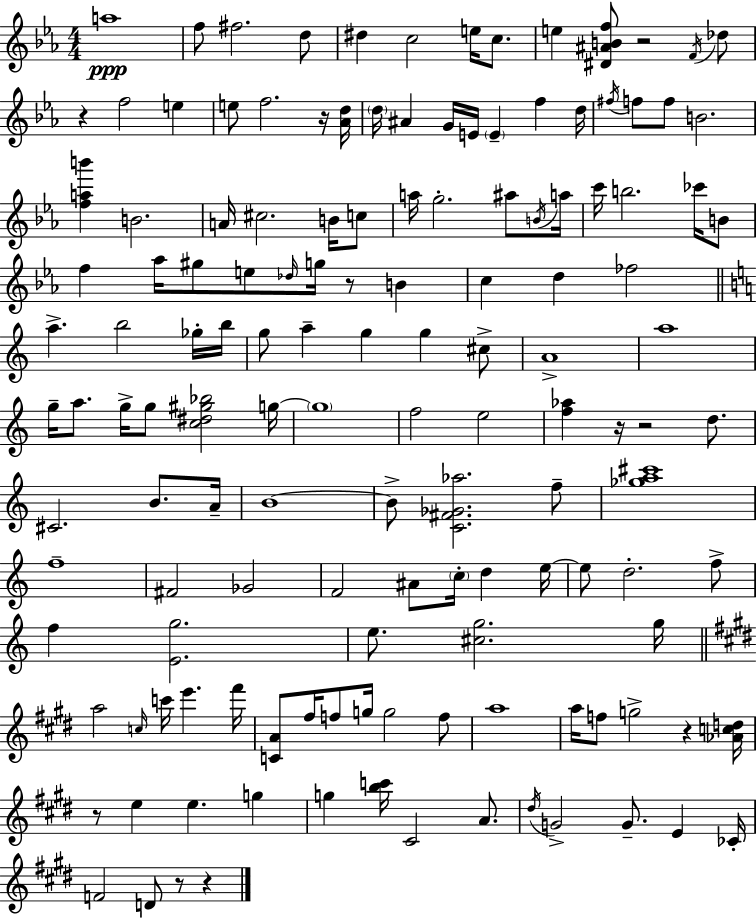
{
  \clef treble
  \numericTimeSignature
  \time 4/4
  \key c \minor
  a''1\ppp | f''8 fis''2. d''8 | dis''4 c''2 e''16 c''8. | e''4 <dis' ais' b' f''>8 r2 \acciaccatura { f'16 } des''8 | \break r4 f''2 e''4 | e''8 f''2. r16 <aes' d''>16 | \parenthesize d''16 ais'4 g'16 e'16 \parenthesize e'4-- f''4 d''16 | \acciaccatura { fis''16 } f''8 f''8 b'2. | \break <f'' a'' b'''>4 b'2. | a'16 cis''2. b'16 c''8 | a''16 g''2.-. ais''8 \acciaccatura { b'16 } a''16 | c'''16 b''2. ces'''16 b'8 | \break f''4 aes''16 gis''8 e''8 \grace { des''16 } g''16 r8 b'4 | c''4 d''4 fes''2 | \bar "||" \break \key a \minor a''4.-> b''2 ges''16-. b''16 | g''8 a''4-- g''4 g''4 cis''8-> | a'1-> | a''1 | \break g''16-- a''8. g''16-> g''8 <c'' dis'' gis'' bes''>2 g''16~ | \parenthesize g''1 | f''2 e''2 | <f'' aes''>4 r16 r2 d''8. | \break cis'2. b'8. a'16-- | b'1~ | b'8-> <c' fis' ges' aes''>2. f''8-- | <ges'' a'' cis'''>1 | \break f''1-- | fis'2 ges'2 | f'2 ais'8 \parenthesize c''16-. d''4 e''16~ | e''8 d''2.-. f''8-> | \break f''4 <e' g''>2. | e''8. <cis'' g''>2. g''16 | \bar "||" \break \key e \major a''2 \grace { c''16 } c'''16 e'''4. fis'''16 | <c' a'>8 fis''16 f''8 g''16 g''2 f''8 | a''1 | a''16 f''8 g''2-> r4 <aes' c'' d''>16 | \break r8 e''4 e''4. g''4 | g''4 <b'' c'''>16 cis'2 a'8. | \acciaccatura { dis''16 } g'2-> g'8.-- e'4 ces'16-. | f'2 d'8 r8 r4 | \break \bar "|."
}